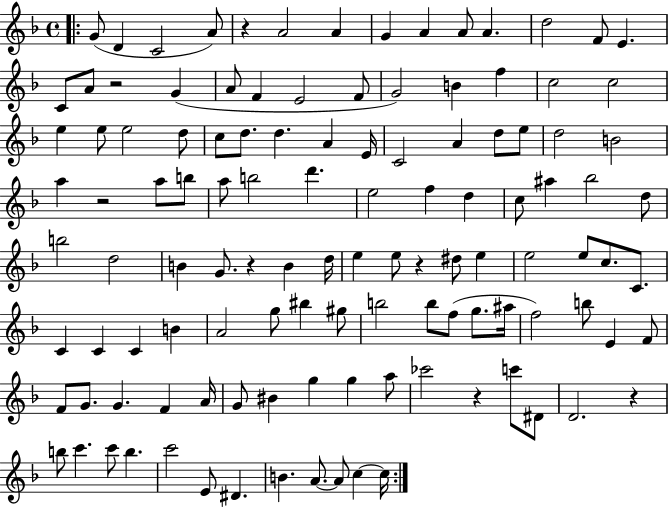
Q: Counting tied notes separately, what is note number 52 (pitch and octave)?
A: Bb5